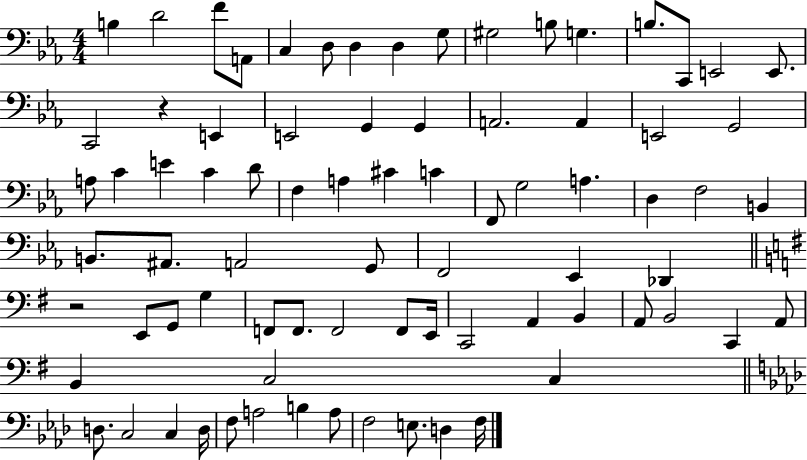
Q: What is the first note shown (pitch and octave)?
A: B3